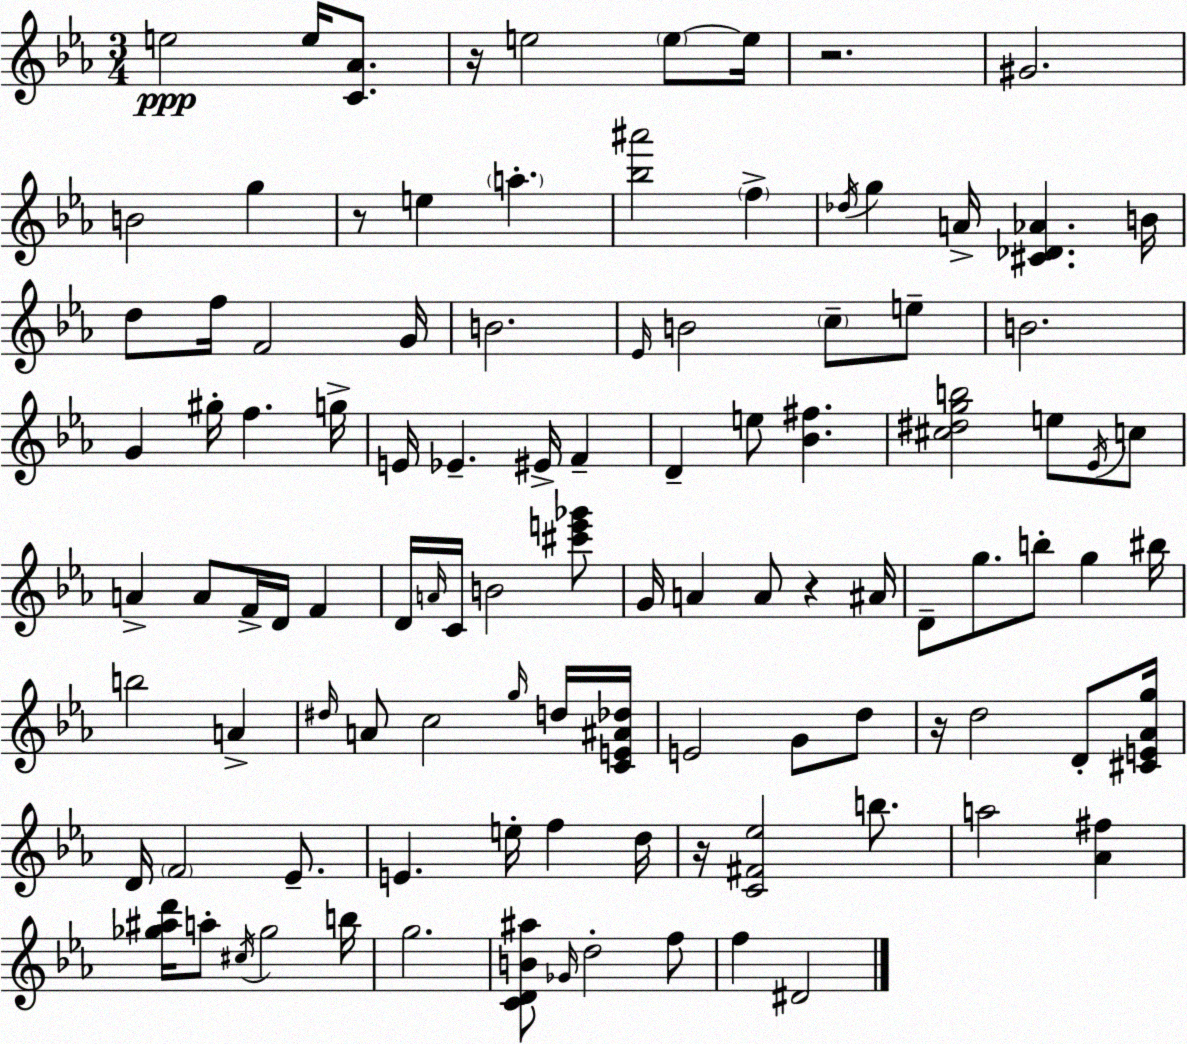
X:1
T:
M:3/4
L:1/8
K:Eb
!ppp!=e4 =e/2 [CA]3/2 | z/2 =e4 =e- =e/2 | z6 | ^G6 |
=B4 g2 | z =e2 .=a3 | [b^a']4 !accent!f2 | {/_d/2} g2 !accent!=A/2 [^C_D_A]3 =B/2 |
d f/2 F4 G/2 | =B6 | {E/2} =B4 !tenuto!c !tenuto!=e | =B6 |
G2 .^g/2 f3 !accent!=g/2 | =E/2 !tenuto!_E3 !accent!^E/2 !tenuto!F2 | !tenuto!D2 =e [B^f]3 | [^c^dg=b]4 =e {/_E/2} =c |
!accent!=A2 =A !accent!F/2 D/2 F2 | D/2 {=A/2} C/2 =B4 [^c'=e'_g'] | G/2 =A2 =A z2 ^A/2 | !tenuto!D g3/2 .=b g2 ^b/2 |
=b4 !accent!=A2 | {^d/2} =A c4 {g/2} =d/2 [C=E^A_d]/2 | =E4 G d | z/2 d4 .D [^C=EAg]/2 |
D/2 F4 !tenuto!E3/2 | =E3 .=e/2 f2 d/2 | z/2 [C^Fe]4 =b3/2 | =a4 [_A^f]2 |
[_g^ad']/2 .=a {/^c/2} _g4 =b/2 | g6 | [CD=B^a] {_G/2} .d4 f | f2 ^D4 |]